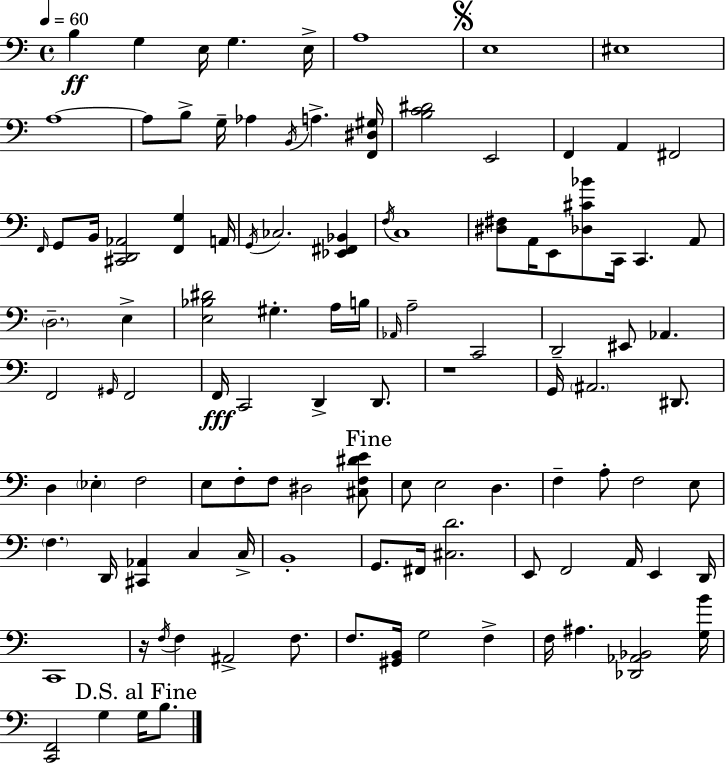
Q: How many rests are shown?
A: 2